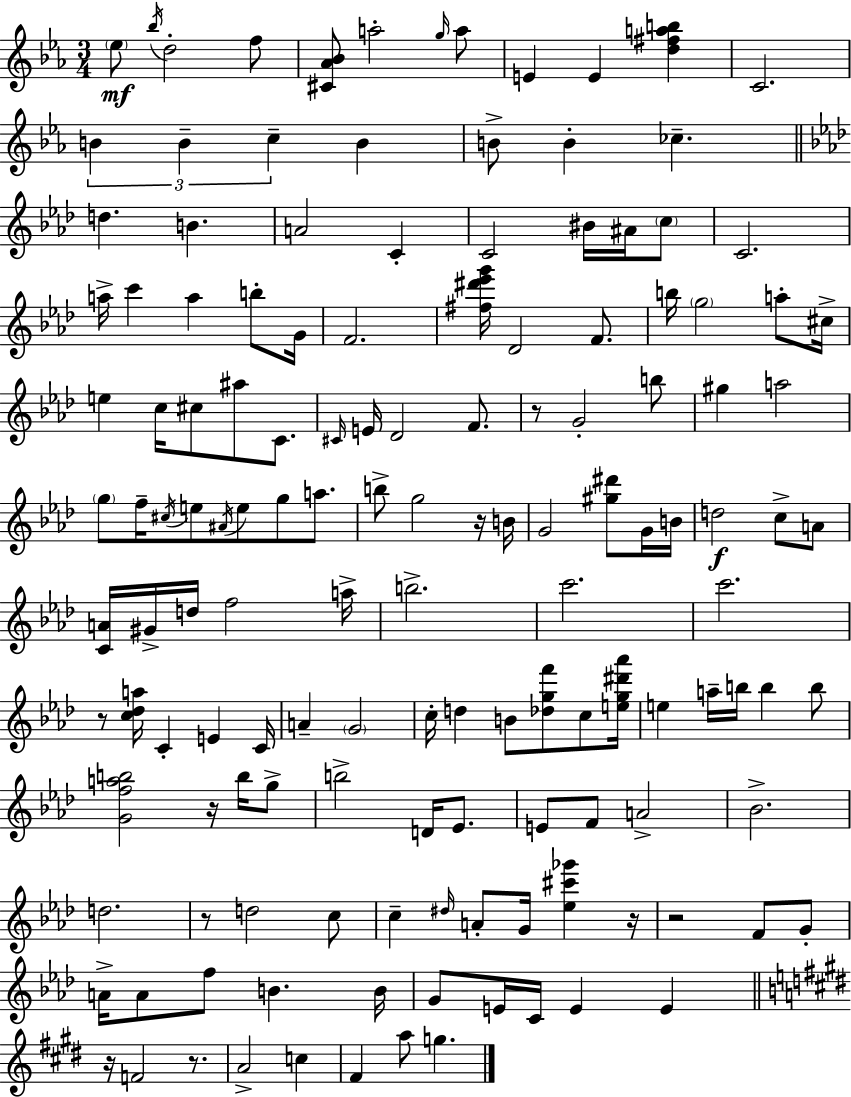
{
  \clef treble
  \numericTimeSignature
  \time 3/4
  \key c \minor
  \parenthesize ees''8\mf \acciaccatura { bes''16 } d''2-. f''8 | <cis' aes' bes'>8 a''2-. \grace { g''16 } a''8 | e'4 e'4 <d'' fis'' a'' b''>4 | c'2. | \break \tuplet 3/2 { b'4 b'4-- c''4-- } b'4 | b'8-> b'4-. ces''4.-- | \bar "||" \break \key f \minor d''4. b'4. | a'2 c'4-. | c'2 bis'16 ais'16 \parenthesize c''8 | c'2. | \break a''16-> c'''4 a''4 b''8-. g'16 | f'2. | <fis'' dis''' ees''' g'''>16 des'2 f'8. | b''16 \parenthesize g''2 a''8-. cis''16-> | \break e''4 c''16 cis''8 ais''8 c'8. | \grace { cis'16 } e'16 des'2 f'8. | r8 g'2-. b''8 | gis''4 a''2 | \break \parenthesize g''8 f''16-- \acciaccatura { cis''16 } e''8 \acciaccatura { ais'16 } e''8 g''8 a''8. | b''8-> g''2 r16 b'16 | g'2 <gis'' dis'''>8 g'16 b'16 | d''2\f c''8-> a'8 | \break <c' a'>16 gis'16-> d''16 f''2 a''16-> | b''2.-> | c'''2. | c'''2. | \break r8 <c'' des'' a''>16 c'4-. e'4 c'16 | a'4-- \parenthesize g'2 | c''16-. d''4 b'8 <des'' g'' f'''>8 c''8 <e'' g'' dis''' aes'''>16 | e''4 a''16-- b''16 b''4 b''8 | \break <g' f'' a'' b''>2 r16 b''16 g''8-> | b''2-> d'16 ees'8. | e'8 f'8 a'2-> | bes'2.-> | \break d''2. | r8 d''2 c''8 | c''4-- \grace { dis''16 } a'8-. g'16 <ees'' cis''' ges'''>4 r16 | r2 f'8 g'8-. | \break a'16-> a'8 f''8 b'4. b'16 | g'8 e'16 c'16 e'4 e'4 | \bar "||" \break \key e \major r16 f'2 r8. | a'2-> c''4 | fis'4 a''8 g''4. | \bar "|."
}